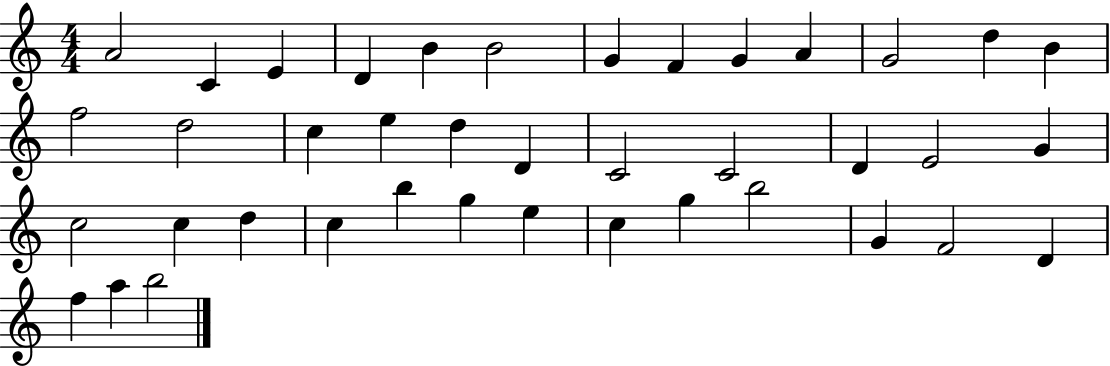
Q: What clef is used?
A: treble